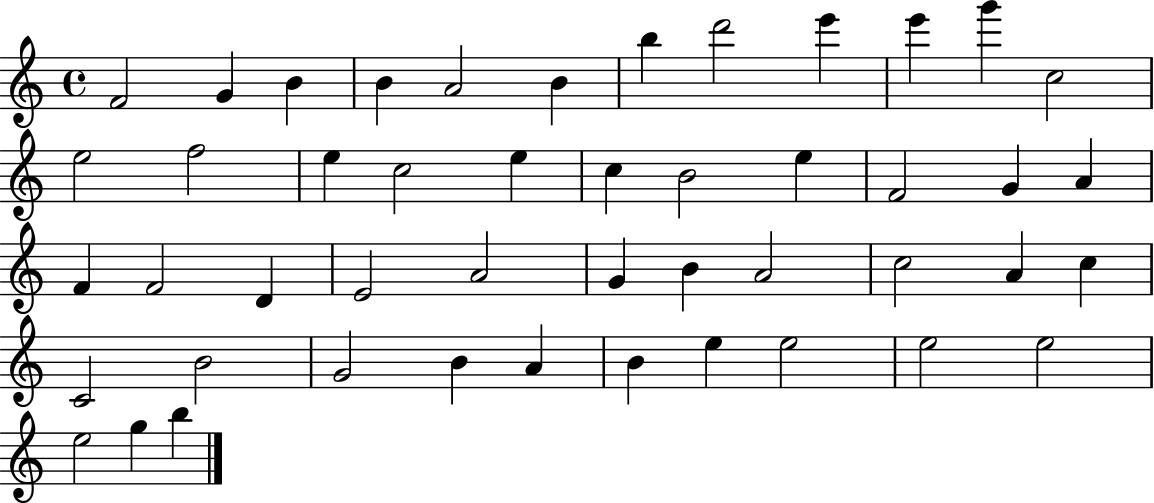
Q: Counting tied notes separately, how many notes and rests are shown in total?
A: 47